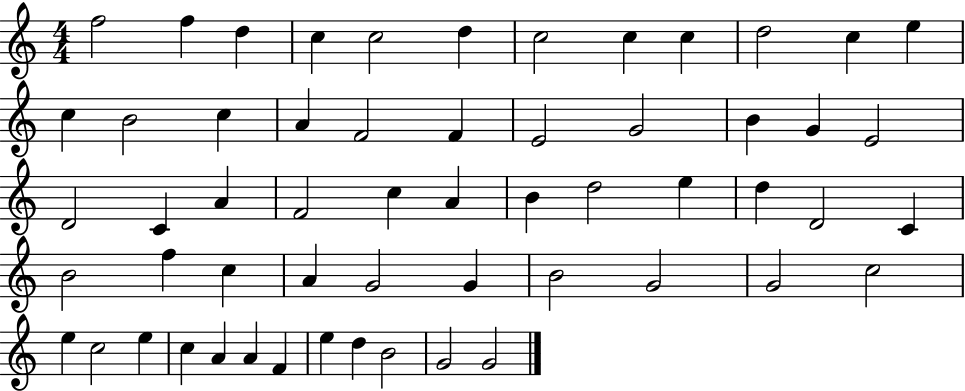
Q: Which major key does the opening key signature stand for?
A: C major